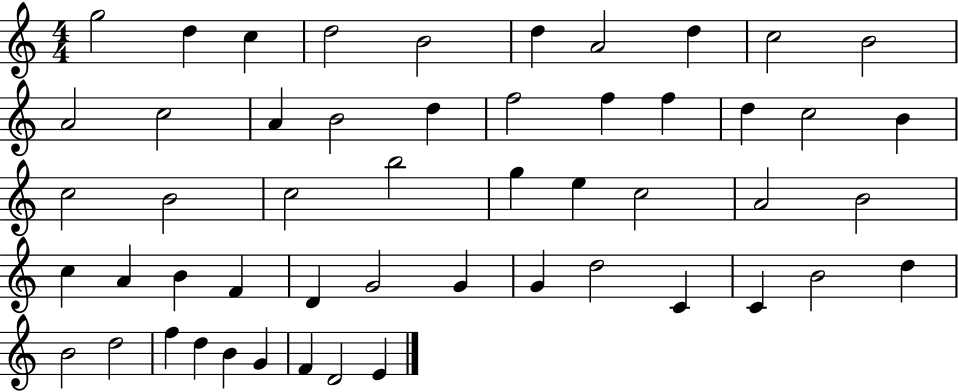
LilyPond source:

{
  \clef treble
  \numericTimeSignature
  \time 4/4
  \key c \major
  g''2 d''4 c''4 | d''2 b'2 | d''4 a'2 d''4 | c''2 b'2 | \break a'2 c''2 | a'4 b'2 d''4 | f''2 f''4 f''4 | d''4 c''2 b'4 | \break c''2 b'2 | c''2 b''2 | g''4 e''4 c''2 | a'2 b'2 | \break c''4 a'4 b'4 f'4 | d'4 g'2 g'4 | g'4 d''2 c'4 | c'4 b'2 d''4 | \break b'2 d''2 | f''4 d''4 b'4 g'4 | f'4 d'2 e'4 | \bar "|."
}